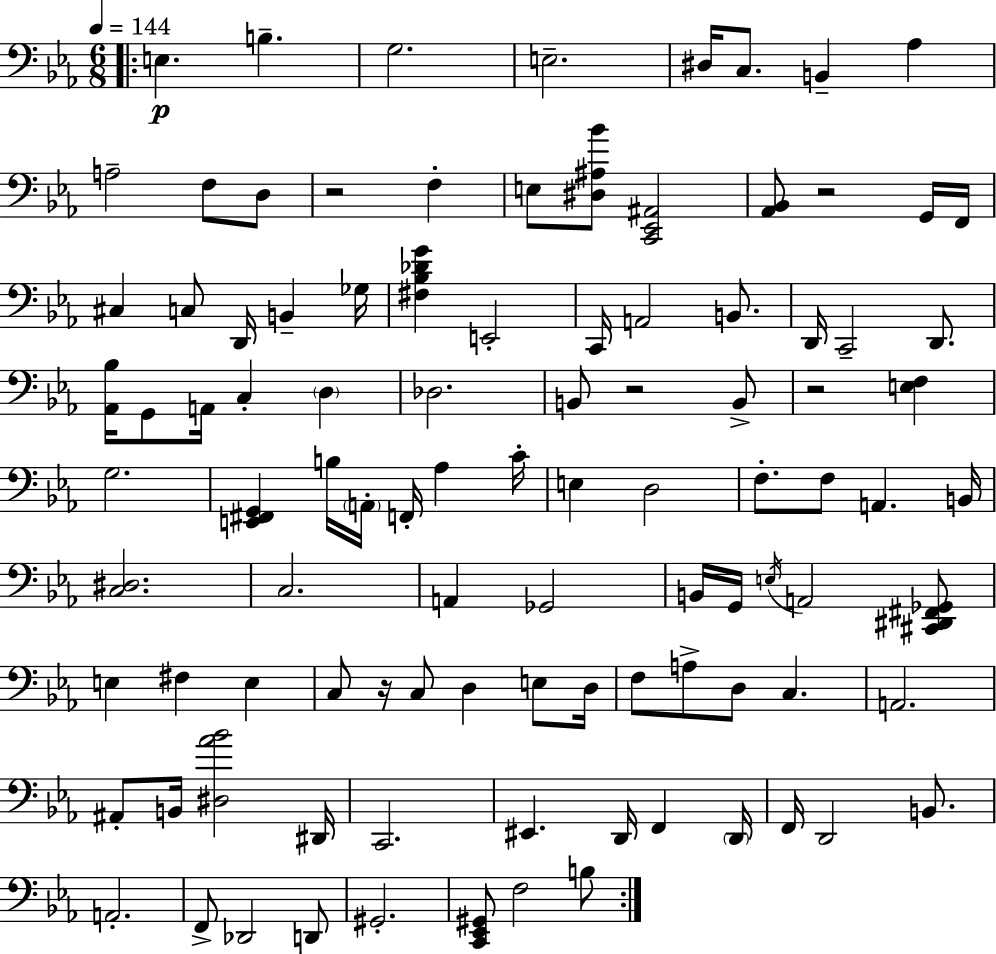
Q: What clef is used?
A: bass